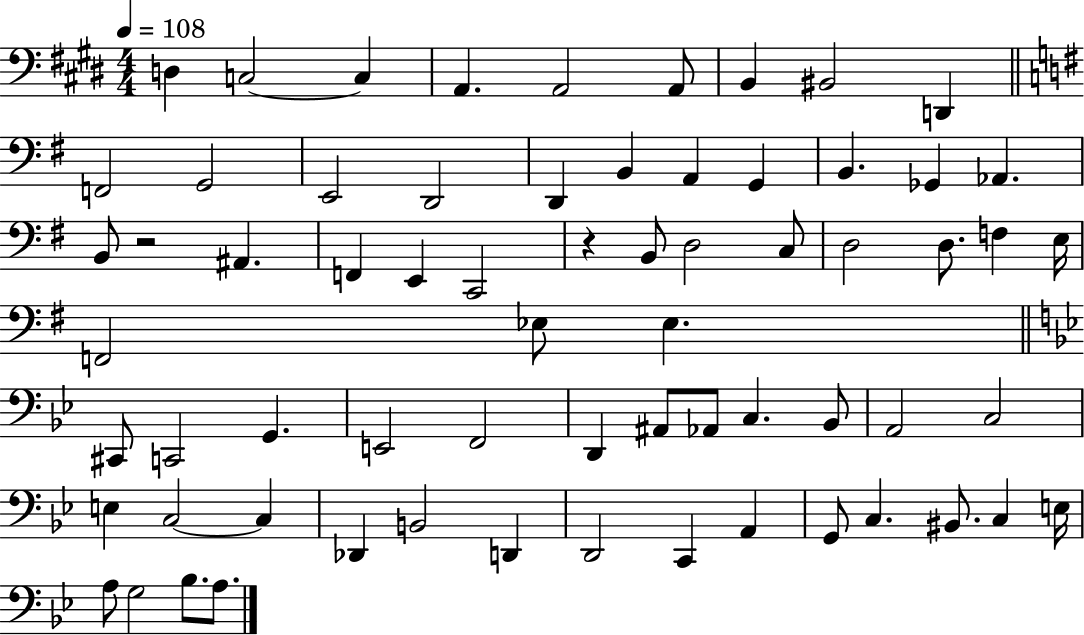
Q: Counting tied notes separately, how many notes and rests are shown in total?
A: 67